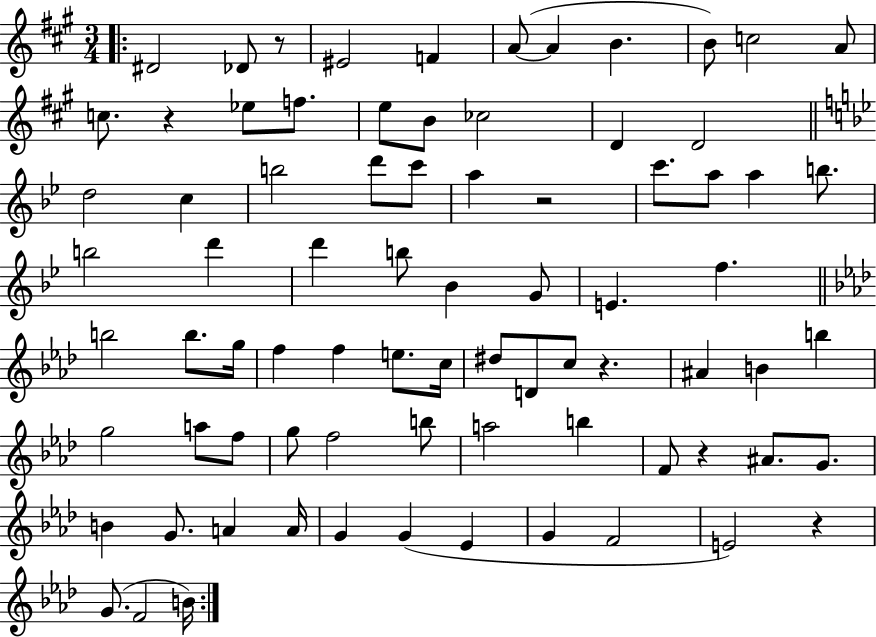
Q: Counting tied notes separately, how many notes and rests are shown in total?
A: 79